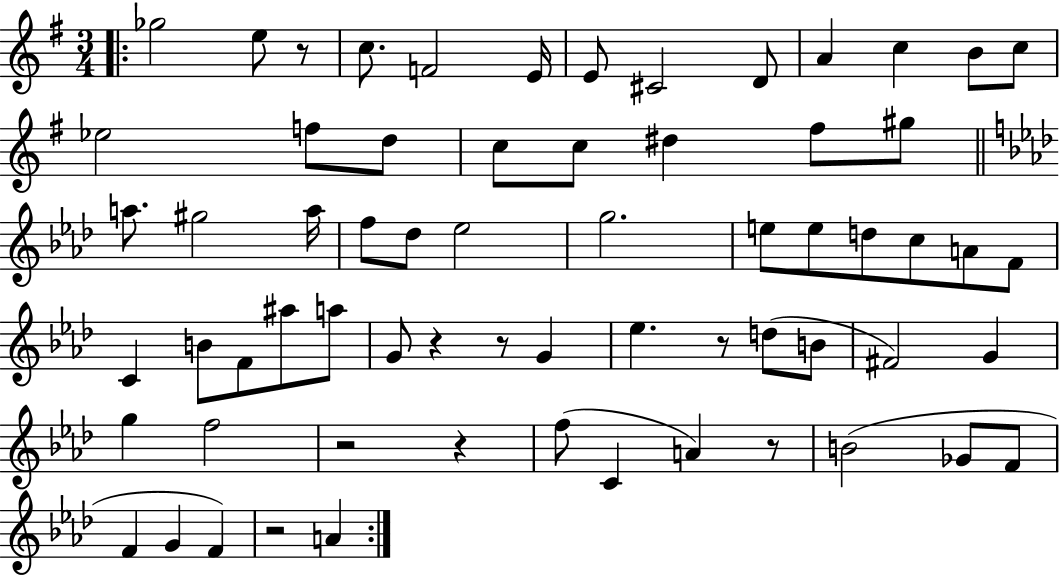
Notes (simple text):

Gb5/h E5/e R/e C5/e. F4/h E4/s E4/e C#4/h D4/e A4/q C5/q B4/e C5/e Eb5/h F5/e D5/e C5/e C5/e D#5/q F#5/e G#5/e A5/e. G#5/h A5/s F5/e Db5/e Eb5/h G5/h. E5/e E5/e D5/e C5/e A4/e F4/e C4/q B4/e F4/e A#5/e A5/e G4/e R/q R/e G4/q Eb5/q. R/e D5/e B4/e F#4/h G4/q G5/q F5/h R/h R/q F5/e C4/q A4/q R/e B4/h Gb4/e F4/e F4/q G4/q F4/q R/h A4/q